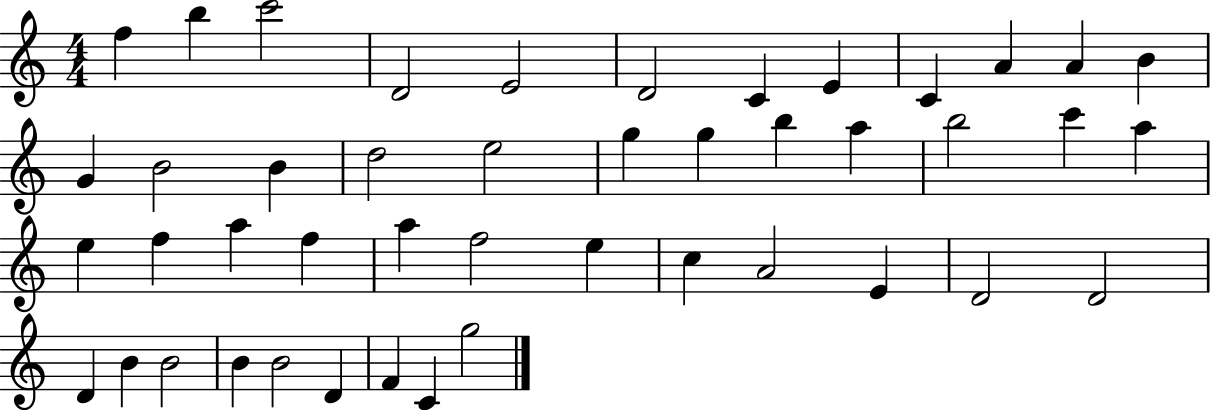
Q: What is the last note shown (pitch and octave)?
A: G5